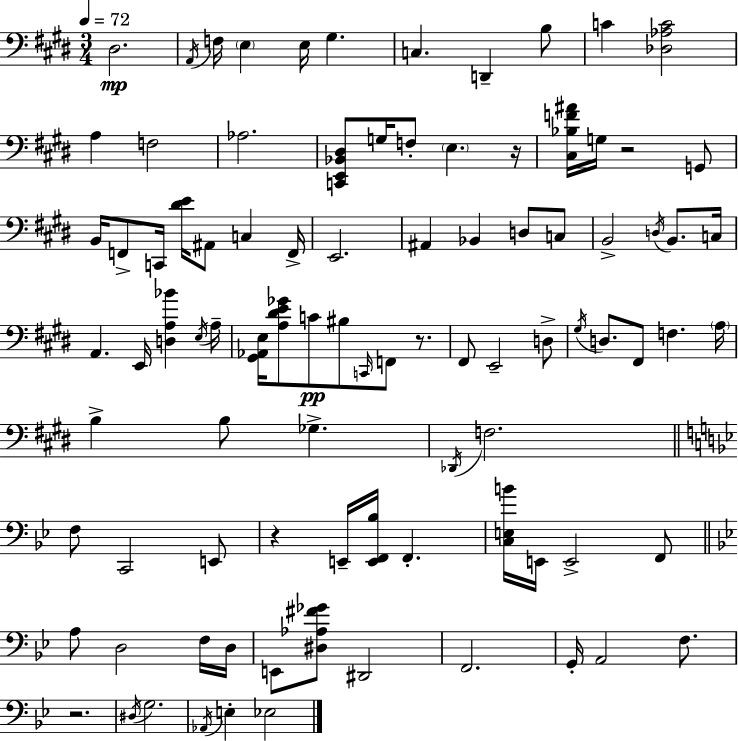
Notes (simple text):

D#3/h. {A2/s} F3/s E3/q E3/s G#3/q. C3/q. D2/q B3/e C4/q [Db3,Ab3,C4]/h A3/q F3/h Ab3/h. [C2,E2,Bb2,D#3]/e G3/s F3/e E3/q. R/s [C#3,Bb3,F4,A#4]/s G3/s R/h G2/e B2/s F2/e C2/s [D#4,E4]/s A#2/e C3/q F2/s E2/h. A#2/q Bb2/q D3/e C3/e B2/h {D3/s} B2/e. C3/s A2/q. E2/s [D3,A3,Bb4]/q {E3/s} A3/s [G#2,Ab2,E3]/s [A3,D#4,E4,Gb4]/e C4/e B#3/e {C2/s} F2/e R/e. F#2/e E2/h D3/e {G#3/s} D3/e. F#2/e F3/q. A3/s B3/q B3/e Gb3/q. {Db2/s} F3/h. F3/e C2/h E2/e R/q E2/s [E2,F2,Bb3]/s F2/q. [C3,E3,B4]/s E2/s E2/h F2/e A3/e D3/h F3/s D3/s E2/e [D#3,Ab3,F#4,Gb4]/e D#2/h F2/h. G2/s A2/h F3/e. R/h. {D#3/s} G3/h. {Ab2/s} E3/q Eb3/h